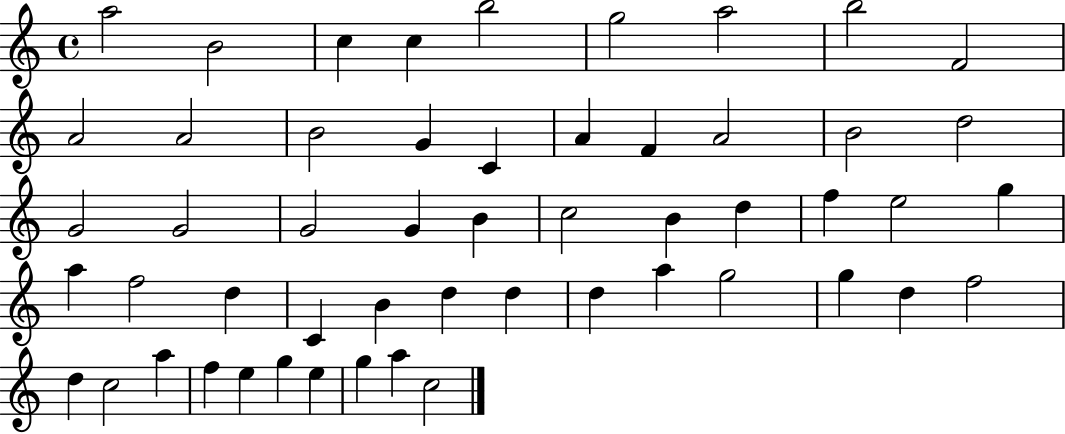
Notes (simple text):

A5/h B4/h C5/q C5/q B5/h G5/h A5/h B5/h F4/h A4/h A4/h B4/h G4/q C4/q A4/q F4/q A4/h B4/h D5/h G4/h G4/h G4/h G4/q B4/q C5/h B4/q D5/q F5/q E5/h G5/q A5/q F5/h D5/q C4/q B4/q D5/q D5/q D5/q A5/q G5/h G5/q D5/q F5/h D5/q C5/h A5/q F5/q E5/q G5/q E5/q G5/q A5/q C5/h